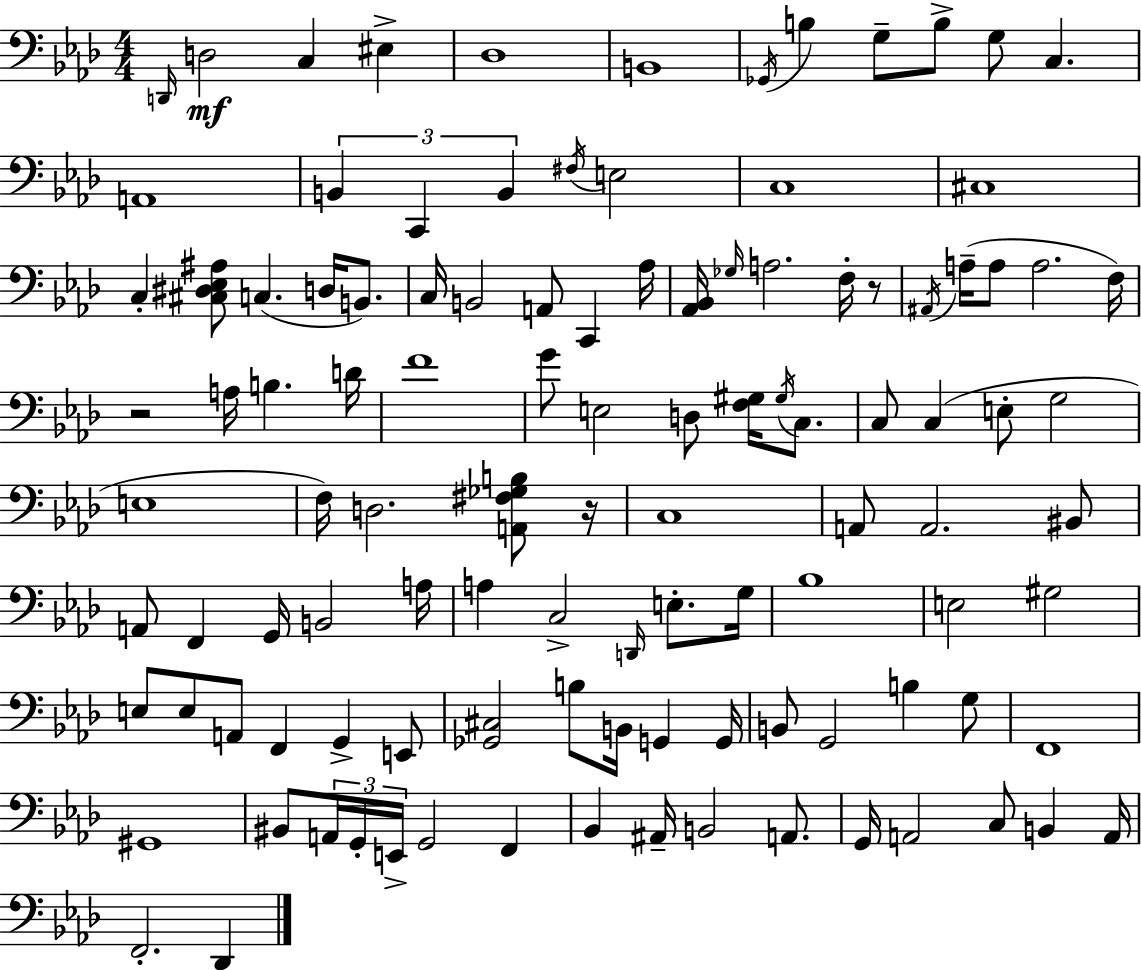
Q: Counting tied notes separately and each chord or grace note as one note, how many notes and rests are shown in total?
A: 111